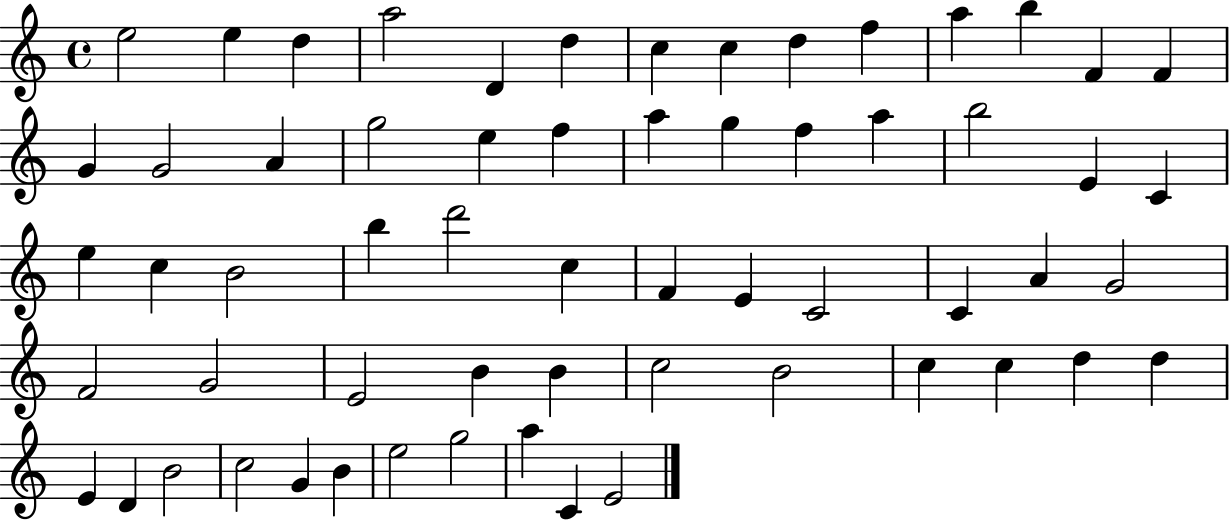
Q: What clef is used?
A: treble